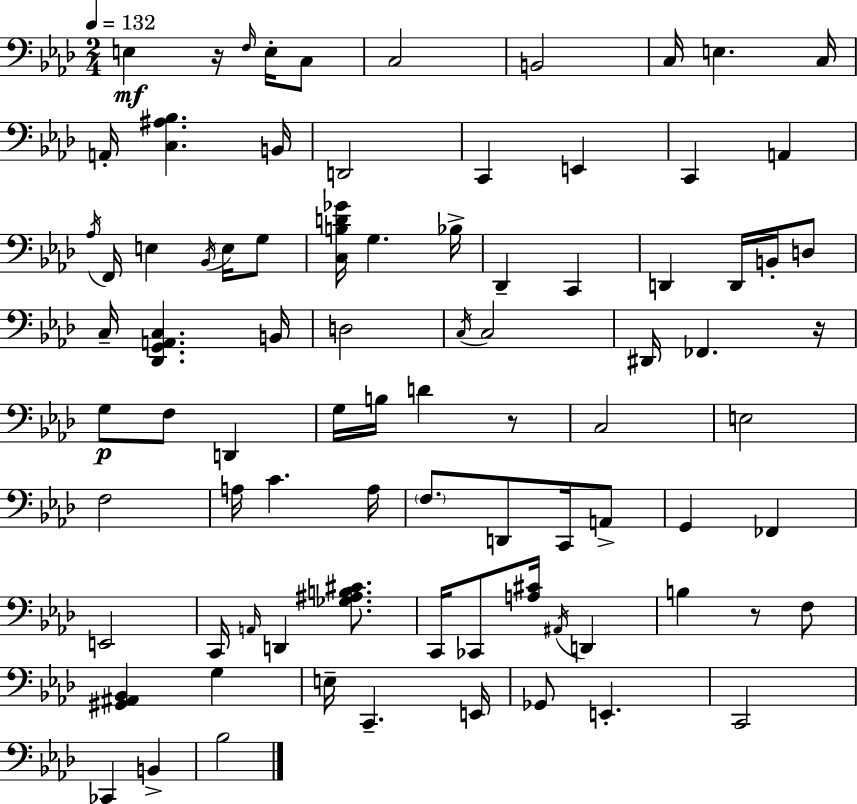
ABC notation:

X:1
T:
M:2/4
L:1/8
Q:1/4=132
K:Ab clef=bass
!mf!=E,2 z/2 {F,/2} .=E,/2 C, | C,4 | =B,,4 | C,/2 =E,3 C,/2 |
.=A,,/2 [C,^A,B,]3 =B,,/2 | =D,,4 | C,,2 =E,,2 | C,,2 =A,,2 |
{/A,/2} F,,/2 =E,2 {/B,,/2} =E,/2 G, | [C,=B,=D_G]/2 =G,3 !accent!_B,/2 | !tenuto!D,,2 C,,2 | =D,,2 =D,,/2 .=B,,/2 =D, |
!tenuto!C,/2 [D,,G,,=A,,C,]3 =B,,/2 | =D,4 | {/C,/2} C,4 | ^D,,/2 _F,,3 z/2 |
!p!G, F, =D,,2 | G,/2 =B,/2 =D2 z | C,4 | =E,4 |
F,4 | =A,/2 C3 =A,/2 | F,3/2 =D,, C,,/2 !accent!=A,, | G,,2 _F,,2 |
=E,,4 | C,,/2 {=A,,/2} =D,,2 [_G,^A,=B,^C]3/2 | C,,/2 _C,, [=A,^C]/2 {/^A,,/2} =D,,2 | =B,2 z F, |
[^G,,^A,,B,,]2 =G,2 | !tenuto!=E,/2 !tenuto!C,,3 =E,,/2 | _G,, .=E,,3 | C,,4 |
_C,,2 !accent!=B,,2 | B,4 |]